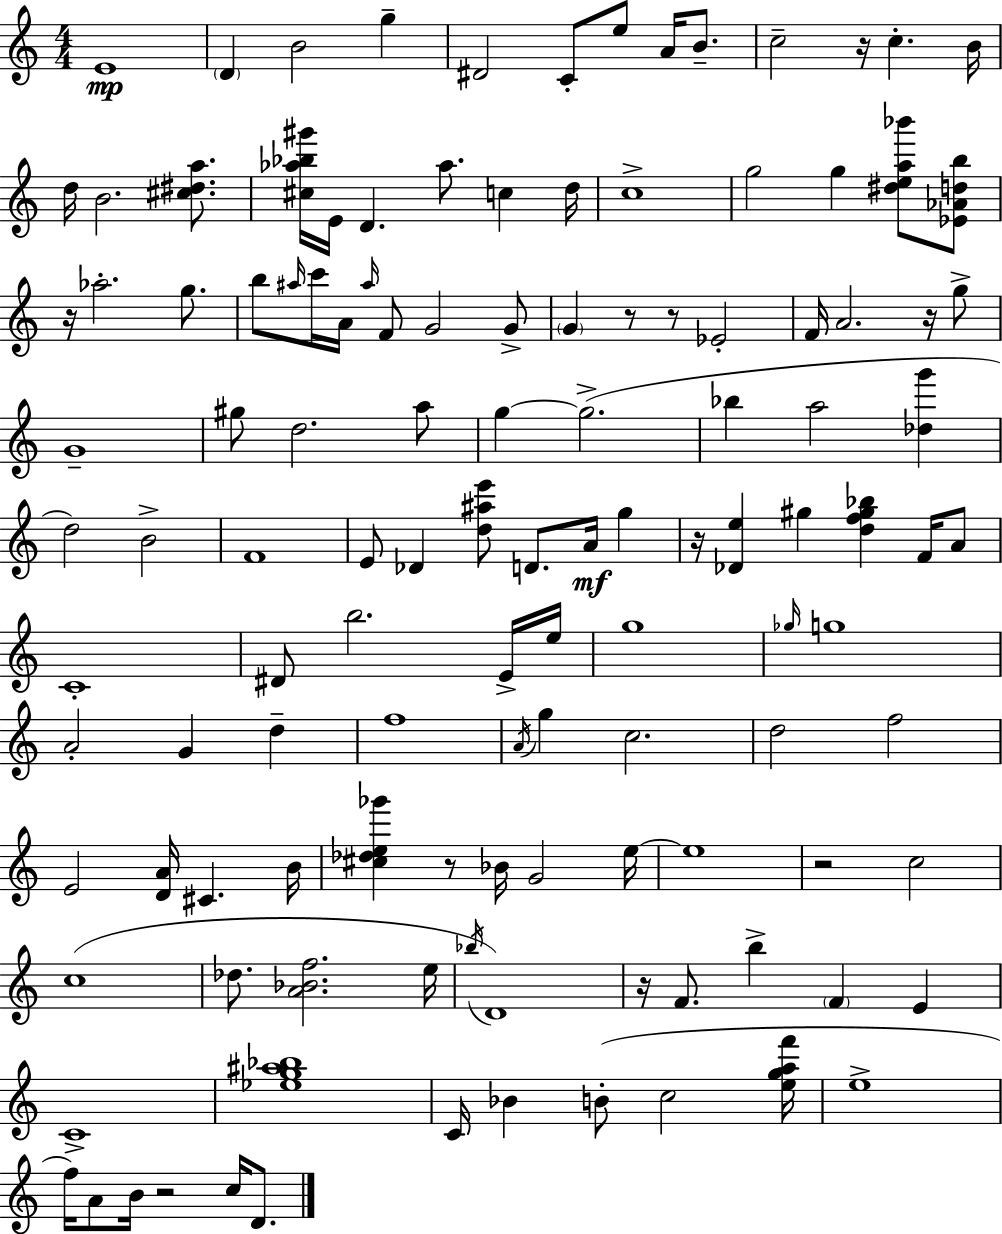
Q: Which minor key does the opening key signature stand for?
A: A minor